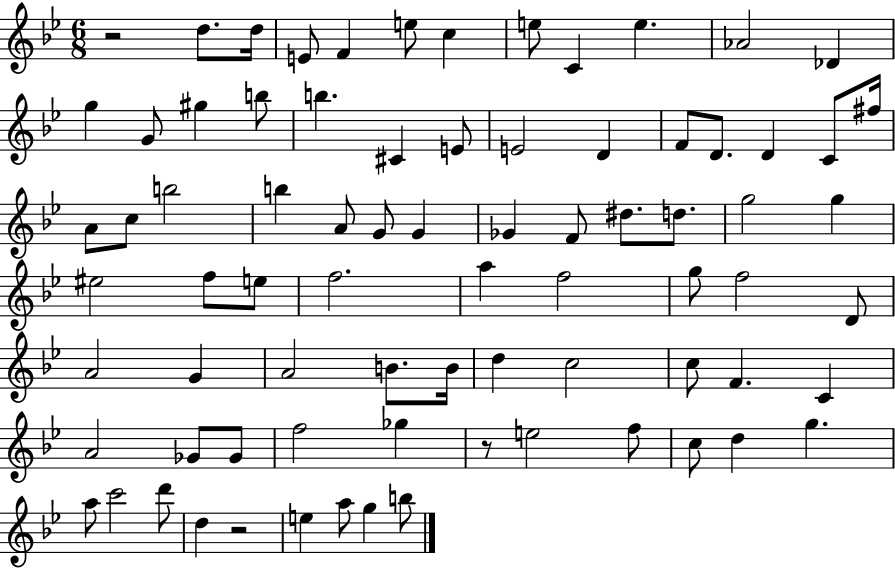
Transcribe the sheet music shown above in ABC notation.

X:1
T:
M:6/8
L:1/8
K:Bb
z4 d3/2 d/2 | =E F2 =e c2 | =e C2 =e3 | _A4 _D2 |
g2 G ^g2 =b | =b3 ^C2 =E | =E4 D2 | F D3/2 D2 C ^f/2 |
A c =b4 | =b2 A G G2 | _G2 F ^d3/2 =d3/2 | g4 g2 |
^e4 f =e | f6 | a2 f4 | g f4 D |
A4 G2 | A4 =B3/2 =B/2 | d2 c4 | c F3 C2 |
A4 _G _G | f4 _g2 | z =e4 f | c d2 g3 |
a c'4 d' | d2 z4 | =e2 a g2 =b |]